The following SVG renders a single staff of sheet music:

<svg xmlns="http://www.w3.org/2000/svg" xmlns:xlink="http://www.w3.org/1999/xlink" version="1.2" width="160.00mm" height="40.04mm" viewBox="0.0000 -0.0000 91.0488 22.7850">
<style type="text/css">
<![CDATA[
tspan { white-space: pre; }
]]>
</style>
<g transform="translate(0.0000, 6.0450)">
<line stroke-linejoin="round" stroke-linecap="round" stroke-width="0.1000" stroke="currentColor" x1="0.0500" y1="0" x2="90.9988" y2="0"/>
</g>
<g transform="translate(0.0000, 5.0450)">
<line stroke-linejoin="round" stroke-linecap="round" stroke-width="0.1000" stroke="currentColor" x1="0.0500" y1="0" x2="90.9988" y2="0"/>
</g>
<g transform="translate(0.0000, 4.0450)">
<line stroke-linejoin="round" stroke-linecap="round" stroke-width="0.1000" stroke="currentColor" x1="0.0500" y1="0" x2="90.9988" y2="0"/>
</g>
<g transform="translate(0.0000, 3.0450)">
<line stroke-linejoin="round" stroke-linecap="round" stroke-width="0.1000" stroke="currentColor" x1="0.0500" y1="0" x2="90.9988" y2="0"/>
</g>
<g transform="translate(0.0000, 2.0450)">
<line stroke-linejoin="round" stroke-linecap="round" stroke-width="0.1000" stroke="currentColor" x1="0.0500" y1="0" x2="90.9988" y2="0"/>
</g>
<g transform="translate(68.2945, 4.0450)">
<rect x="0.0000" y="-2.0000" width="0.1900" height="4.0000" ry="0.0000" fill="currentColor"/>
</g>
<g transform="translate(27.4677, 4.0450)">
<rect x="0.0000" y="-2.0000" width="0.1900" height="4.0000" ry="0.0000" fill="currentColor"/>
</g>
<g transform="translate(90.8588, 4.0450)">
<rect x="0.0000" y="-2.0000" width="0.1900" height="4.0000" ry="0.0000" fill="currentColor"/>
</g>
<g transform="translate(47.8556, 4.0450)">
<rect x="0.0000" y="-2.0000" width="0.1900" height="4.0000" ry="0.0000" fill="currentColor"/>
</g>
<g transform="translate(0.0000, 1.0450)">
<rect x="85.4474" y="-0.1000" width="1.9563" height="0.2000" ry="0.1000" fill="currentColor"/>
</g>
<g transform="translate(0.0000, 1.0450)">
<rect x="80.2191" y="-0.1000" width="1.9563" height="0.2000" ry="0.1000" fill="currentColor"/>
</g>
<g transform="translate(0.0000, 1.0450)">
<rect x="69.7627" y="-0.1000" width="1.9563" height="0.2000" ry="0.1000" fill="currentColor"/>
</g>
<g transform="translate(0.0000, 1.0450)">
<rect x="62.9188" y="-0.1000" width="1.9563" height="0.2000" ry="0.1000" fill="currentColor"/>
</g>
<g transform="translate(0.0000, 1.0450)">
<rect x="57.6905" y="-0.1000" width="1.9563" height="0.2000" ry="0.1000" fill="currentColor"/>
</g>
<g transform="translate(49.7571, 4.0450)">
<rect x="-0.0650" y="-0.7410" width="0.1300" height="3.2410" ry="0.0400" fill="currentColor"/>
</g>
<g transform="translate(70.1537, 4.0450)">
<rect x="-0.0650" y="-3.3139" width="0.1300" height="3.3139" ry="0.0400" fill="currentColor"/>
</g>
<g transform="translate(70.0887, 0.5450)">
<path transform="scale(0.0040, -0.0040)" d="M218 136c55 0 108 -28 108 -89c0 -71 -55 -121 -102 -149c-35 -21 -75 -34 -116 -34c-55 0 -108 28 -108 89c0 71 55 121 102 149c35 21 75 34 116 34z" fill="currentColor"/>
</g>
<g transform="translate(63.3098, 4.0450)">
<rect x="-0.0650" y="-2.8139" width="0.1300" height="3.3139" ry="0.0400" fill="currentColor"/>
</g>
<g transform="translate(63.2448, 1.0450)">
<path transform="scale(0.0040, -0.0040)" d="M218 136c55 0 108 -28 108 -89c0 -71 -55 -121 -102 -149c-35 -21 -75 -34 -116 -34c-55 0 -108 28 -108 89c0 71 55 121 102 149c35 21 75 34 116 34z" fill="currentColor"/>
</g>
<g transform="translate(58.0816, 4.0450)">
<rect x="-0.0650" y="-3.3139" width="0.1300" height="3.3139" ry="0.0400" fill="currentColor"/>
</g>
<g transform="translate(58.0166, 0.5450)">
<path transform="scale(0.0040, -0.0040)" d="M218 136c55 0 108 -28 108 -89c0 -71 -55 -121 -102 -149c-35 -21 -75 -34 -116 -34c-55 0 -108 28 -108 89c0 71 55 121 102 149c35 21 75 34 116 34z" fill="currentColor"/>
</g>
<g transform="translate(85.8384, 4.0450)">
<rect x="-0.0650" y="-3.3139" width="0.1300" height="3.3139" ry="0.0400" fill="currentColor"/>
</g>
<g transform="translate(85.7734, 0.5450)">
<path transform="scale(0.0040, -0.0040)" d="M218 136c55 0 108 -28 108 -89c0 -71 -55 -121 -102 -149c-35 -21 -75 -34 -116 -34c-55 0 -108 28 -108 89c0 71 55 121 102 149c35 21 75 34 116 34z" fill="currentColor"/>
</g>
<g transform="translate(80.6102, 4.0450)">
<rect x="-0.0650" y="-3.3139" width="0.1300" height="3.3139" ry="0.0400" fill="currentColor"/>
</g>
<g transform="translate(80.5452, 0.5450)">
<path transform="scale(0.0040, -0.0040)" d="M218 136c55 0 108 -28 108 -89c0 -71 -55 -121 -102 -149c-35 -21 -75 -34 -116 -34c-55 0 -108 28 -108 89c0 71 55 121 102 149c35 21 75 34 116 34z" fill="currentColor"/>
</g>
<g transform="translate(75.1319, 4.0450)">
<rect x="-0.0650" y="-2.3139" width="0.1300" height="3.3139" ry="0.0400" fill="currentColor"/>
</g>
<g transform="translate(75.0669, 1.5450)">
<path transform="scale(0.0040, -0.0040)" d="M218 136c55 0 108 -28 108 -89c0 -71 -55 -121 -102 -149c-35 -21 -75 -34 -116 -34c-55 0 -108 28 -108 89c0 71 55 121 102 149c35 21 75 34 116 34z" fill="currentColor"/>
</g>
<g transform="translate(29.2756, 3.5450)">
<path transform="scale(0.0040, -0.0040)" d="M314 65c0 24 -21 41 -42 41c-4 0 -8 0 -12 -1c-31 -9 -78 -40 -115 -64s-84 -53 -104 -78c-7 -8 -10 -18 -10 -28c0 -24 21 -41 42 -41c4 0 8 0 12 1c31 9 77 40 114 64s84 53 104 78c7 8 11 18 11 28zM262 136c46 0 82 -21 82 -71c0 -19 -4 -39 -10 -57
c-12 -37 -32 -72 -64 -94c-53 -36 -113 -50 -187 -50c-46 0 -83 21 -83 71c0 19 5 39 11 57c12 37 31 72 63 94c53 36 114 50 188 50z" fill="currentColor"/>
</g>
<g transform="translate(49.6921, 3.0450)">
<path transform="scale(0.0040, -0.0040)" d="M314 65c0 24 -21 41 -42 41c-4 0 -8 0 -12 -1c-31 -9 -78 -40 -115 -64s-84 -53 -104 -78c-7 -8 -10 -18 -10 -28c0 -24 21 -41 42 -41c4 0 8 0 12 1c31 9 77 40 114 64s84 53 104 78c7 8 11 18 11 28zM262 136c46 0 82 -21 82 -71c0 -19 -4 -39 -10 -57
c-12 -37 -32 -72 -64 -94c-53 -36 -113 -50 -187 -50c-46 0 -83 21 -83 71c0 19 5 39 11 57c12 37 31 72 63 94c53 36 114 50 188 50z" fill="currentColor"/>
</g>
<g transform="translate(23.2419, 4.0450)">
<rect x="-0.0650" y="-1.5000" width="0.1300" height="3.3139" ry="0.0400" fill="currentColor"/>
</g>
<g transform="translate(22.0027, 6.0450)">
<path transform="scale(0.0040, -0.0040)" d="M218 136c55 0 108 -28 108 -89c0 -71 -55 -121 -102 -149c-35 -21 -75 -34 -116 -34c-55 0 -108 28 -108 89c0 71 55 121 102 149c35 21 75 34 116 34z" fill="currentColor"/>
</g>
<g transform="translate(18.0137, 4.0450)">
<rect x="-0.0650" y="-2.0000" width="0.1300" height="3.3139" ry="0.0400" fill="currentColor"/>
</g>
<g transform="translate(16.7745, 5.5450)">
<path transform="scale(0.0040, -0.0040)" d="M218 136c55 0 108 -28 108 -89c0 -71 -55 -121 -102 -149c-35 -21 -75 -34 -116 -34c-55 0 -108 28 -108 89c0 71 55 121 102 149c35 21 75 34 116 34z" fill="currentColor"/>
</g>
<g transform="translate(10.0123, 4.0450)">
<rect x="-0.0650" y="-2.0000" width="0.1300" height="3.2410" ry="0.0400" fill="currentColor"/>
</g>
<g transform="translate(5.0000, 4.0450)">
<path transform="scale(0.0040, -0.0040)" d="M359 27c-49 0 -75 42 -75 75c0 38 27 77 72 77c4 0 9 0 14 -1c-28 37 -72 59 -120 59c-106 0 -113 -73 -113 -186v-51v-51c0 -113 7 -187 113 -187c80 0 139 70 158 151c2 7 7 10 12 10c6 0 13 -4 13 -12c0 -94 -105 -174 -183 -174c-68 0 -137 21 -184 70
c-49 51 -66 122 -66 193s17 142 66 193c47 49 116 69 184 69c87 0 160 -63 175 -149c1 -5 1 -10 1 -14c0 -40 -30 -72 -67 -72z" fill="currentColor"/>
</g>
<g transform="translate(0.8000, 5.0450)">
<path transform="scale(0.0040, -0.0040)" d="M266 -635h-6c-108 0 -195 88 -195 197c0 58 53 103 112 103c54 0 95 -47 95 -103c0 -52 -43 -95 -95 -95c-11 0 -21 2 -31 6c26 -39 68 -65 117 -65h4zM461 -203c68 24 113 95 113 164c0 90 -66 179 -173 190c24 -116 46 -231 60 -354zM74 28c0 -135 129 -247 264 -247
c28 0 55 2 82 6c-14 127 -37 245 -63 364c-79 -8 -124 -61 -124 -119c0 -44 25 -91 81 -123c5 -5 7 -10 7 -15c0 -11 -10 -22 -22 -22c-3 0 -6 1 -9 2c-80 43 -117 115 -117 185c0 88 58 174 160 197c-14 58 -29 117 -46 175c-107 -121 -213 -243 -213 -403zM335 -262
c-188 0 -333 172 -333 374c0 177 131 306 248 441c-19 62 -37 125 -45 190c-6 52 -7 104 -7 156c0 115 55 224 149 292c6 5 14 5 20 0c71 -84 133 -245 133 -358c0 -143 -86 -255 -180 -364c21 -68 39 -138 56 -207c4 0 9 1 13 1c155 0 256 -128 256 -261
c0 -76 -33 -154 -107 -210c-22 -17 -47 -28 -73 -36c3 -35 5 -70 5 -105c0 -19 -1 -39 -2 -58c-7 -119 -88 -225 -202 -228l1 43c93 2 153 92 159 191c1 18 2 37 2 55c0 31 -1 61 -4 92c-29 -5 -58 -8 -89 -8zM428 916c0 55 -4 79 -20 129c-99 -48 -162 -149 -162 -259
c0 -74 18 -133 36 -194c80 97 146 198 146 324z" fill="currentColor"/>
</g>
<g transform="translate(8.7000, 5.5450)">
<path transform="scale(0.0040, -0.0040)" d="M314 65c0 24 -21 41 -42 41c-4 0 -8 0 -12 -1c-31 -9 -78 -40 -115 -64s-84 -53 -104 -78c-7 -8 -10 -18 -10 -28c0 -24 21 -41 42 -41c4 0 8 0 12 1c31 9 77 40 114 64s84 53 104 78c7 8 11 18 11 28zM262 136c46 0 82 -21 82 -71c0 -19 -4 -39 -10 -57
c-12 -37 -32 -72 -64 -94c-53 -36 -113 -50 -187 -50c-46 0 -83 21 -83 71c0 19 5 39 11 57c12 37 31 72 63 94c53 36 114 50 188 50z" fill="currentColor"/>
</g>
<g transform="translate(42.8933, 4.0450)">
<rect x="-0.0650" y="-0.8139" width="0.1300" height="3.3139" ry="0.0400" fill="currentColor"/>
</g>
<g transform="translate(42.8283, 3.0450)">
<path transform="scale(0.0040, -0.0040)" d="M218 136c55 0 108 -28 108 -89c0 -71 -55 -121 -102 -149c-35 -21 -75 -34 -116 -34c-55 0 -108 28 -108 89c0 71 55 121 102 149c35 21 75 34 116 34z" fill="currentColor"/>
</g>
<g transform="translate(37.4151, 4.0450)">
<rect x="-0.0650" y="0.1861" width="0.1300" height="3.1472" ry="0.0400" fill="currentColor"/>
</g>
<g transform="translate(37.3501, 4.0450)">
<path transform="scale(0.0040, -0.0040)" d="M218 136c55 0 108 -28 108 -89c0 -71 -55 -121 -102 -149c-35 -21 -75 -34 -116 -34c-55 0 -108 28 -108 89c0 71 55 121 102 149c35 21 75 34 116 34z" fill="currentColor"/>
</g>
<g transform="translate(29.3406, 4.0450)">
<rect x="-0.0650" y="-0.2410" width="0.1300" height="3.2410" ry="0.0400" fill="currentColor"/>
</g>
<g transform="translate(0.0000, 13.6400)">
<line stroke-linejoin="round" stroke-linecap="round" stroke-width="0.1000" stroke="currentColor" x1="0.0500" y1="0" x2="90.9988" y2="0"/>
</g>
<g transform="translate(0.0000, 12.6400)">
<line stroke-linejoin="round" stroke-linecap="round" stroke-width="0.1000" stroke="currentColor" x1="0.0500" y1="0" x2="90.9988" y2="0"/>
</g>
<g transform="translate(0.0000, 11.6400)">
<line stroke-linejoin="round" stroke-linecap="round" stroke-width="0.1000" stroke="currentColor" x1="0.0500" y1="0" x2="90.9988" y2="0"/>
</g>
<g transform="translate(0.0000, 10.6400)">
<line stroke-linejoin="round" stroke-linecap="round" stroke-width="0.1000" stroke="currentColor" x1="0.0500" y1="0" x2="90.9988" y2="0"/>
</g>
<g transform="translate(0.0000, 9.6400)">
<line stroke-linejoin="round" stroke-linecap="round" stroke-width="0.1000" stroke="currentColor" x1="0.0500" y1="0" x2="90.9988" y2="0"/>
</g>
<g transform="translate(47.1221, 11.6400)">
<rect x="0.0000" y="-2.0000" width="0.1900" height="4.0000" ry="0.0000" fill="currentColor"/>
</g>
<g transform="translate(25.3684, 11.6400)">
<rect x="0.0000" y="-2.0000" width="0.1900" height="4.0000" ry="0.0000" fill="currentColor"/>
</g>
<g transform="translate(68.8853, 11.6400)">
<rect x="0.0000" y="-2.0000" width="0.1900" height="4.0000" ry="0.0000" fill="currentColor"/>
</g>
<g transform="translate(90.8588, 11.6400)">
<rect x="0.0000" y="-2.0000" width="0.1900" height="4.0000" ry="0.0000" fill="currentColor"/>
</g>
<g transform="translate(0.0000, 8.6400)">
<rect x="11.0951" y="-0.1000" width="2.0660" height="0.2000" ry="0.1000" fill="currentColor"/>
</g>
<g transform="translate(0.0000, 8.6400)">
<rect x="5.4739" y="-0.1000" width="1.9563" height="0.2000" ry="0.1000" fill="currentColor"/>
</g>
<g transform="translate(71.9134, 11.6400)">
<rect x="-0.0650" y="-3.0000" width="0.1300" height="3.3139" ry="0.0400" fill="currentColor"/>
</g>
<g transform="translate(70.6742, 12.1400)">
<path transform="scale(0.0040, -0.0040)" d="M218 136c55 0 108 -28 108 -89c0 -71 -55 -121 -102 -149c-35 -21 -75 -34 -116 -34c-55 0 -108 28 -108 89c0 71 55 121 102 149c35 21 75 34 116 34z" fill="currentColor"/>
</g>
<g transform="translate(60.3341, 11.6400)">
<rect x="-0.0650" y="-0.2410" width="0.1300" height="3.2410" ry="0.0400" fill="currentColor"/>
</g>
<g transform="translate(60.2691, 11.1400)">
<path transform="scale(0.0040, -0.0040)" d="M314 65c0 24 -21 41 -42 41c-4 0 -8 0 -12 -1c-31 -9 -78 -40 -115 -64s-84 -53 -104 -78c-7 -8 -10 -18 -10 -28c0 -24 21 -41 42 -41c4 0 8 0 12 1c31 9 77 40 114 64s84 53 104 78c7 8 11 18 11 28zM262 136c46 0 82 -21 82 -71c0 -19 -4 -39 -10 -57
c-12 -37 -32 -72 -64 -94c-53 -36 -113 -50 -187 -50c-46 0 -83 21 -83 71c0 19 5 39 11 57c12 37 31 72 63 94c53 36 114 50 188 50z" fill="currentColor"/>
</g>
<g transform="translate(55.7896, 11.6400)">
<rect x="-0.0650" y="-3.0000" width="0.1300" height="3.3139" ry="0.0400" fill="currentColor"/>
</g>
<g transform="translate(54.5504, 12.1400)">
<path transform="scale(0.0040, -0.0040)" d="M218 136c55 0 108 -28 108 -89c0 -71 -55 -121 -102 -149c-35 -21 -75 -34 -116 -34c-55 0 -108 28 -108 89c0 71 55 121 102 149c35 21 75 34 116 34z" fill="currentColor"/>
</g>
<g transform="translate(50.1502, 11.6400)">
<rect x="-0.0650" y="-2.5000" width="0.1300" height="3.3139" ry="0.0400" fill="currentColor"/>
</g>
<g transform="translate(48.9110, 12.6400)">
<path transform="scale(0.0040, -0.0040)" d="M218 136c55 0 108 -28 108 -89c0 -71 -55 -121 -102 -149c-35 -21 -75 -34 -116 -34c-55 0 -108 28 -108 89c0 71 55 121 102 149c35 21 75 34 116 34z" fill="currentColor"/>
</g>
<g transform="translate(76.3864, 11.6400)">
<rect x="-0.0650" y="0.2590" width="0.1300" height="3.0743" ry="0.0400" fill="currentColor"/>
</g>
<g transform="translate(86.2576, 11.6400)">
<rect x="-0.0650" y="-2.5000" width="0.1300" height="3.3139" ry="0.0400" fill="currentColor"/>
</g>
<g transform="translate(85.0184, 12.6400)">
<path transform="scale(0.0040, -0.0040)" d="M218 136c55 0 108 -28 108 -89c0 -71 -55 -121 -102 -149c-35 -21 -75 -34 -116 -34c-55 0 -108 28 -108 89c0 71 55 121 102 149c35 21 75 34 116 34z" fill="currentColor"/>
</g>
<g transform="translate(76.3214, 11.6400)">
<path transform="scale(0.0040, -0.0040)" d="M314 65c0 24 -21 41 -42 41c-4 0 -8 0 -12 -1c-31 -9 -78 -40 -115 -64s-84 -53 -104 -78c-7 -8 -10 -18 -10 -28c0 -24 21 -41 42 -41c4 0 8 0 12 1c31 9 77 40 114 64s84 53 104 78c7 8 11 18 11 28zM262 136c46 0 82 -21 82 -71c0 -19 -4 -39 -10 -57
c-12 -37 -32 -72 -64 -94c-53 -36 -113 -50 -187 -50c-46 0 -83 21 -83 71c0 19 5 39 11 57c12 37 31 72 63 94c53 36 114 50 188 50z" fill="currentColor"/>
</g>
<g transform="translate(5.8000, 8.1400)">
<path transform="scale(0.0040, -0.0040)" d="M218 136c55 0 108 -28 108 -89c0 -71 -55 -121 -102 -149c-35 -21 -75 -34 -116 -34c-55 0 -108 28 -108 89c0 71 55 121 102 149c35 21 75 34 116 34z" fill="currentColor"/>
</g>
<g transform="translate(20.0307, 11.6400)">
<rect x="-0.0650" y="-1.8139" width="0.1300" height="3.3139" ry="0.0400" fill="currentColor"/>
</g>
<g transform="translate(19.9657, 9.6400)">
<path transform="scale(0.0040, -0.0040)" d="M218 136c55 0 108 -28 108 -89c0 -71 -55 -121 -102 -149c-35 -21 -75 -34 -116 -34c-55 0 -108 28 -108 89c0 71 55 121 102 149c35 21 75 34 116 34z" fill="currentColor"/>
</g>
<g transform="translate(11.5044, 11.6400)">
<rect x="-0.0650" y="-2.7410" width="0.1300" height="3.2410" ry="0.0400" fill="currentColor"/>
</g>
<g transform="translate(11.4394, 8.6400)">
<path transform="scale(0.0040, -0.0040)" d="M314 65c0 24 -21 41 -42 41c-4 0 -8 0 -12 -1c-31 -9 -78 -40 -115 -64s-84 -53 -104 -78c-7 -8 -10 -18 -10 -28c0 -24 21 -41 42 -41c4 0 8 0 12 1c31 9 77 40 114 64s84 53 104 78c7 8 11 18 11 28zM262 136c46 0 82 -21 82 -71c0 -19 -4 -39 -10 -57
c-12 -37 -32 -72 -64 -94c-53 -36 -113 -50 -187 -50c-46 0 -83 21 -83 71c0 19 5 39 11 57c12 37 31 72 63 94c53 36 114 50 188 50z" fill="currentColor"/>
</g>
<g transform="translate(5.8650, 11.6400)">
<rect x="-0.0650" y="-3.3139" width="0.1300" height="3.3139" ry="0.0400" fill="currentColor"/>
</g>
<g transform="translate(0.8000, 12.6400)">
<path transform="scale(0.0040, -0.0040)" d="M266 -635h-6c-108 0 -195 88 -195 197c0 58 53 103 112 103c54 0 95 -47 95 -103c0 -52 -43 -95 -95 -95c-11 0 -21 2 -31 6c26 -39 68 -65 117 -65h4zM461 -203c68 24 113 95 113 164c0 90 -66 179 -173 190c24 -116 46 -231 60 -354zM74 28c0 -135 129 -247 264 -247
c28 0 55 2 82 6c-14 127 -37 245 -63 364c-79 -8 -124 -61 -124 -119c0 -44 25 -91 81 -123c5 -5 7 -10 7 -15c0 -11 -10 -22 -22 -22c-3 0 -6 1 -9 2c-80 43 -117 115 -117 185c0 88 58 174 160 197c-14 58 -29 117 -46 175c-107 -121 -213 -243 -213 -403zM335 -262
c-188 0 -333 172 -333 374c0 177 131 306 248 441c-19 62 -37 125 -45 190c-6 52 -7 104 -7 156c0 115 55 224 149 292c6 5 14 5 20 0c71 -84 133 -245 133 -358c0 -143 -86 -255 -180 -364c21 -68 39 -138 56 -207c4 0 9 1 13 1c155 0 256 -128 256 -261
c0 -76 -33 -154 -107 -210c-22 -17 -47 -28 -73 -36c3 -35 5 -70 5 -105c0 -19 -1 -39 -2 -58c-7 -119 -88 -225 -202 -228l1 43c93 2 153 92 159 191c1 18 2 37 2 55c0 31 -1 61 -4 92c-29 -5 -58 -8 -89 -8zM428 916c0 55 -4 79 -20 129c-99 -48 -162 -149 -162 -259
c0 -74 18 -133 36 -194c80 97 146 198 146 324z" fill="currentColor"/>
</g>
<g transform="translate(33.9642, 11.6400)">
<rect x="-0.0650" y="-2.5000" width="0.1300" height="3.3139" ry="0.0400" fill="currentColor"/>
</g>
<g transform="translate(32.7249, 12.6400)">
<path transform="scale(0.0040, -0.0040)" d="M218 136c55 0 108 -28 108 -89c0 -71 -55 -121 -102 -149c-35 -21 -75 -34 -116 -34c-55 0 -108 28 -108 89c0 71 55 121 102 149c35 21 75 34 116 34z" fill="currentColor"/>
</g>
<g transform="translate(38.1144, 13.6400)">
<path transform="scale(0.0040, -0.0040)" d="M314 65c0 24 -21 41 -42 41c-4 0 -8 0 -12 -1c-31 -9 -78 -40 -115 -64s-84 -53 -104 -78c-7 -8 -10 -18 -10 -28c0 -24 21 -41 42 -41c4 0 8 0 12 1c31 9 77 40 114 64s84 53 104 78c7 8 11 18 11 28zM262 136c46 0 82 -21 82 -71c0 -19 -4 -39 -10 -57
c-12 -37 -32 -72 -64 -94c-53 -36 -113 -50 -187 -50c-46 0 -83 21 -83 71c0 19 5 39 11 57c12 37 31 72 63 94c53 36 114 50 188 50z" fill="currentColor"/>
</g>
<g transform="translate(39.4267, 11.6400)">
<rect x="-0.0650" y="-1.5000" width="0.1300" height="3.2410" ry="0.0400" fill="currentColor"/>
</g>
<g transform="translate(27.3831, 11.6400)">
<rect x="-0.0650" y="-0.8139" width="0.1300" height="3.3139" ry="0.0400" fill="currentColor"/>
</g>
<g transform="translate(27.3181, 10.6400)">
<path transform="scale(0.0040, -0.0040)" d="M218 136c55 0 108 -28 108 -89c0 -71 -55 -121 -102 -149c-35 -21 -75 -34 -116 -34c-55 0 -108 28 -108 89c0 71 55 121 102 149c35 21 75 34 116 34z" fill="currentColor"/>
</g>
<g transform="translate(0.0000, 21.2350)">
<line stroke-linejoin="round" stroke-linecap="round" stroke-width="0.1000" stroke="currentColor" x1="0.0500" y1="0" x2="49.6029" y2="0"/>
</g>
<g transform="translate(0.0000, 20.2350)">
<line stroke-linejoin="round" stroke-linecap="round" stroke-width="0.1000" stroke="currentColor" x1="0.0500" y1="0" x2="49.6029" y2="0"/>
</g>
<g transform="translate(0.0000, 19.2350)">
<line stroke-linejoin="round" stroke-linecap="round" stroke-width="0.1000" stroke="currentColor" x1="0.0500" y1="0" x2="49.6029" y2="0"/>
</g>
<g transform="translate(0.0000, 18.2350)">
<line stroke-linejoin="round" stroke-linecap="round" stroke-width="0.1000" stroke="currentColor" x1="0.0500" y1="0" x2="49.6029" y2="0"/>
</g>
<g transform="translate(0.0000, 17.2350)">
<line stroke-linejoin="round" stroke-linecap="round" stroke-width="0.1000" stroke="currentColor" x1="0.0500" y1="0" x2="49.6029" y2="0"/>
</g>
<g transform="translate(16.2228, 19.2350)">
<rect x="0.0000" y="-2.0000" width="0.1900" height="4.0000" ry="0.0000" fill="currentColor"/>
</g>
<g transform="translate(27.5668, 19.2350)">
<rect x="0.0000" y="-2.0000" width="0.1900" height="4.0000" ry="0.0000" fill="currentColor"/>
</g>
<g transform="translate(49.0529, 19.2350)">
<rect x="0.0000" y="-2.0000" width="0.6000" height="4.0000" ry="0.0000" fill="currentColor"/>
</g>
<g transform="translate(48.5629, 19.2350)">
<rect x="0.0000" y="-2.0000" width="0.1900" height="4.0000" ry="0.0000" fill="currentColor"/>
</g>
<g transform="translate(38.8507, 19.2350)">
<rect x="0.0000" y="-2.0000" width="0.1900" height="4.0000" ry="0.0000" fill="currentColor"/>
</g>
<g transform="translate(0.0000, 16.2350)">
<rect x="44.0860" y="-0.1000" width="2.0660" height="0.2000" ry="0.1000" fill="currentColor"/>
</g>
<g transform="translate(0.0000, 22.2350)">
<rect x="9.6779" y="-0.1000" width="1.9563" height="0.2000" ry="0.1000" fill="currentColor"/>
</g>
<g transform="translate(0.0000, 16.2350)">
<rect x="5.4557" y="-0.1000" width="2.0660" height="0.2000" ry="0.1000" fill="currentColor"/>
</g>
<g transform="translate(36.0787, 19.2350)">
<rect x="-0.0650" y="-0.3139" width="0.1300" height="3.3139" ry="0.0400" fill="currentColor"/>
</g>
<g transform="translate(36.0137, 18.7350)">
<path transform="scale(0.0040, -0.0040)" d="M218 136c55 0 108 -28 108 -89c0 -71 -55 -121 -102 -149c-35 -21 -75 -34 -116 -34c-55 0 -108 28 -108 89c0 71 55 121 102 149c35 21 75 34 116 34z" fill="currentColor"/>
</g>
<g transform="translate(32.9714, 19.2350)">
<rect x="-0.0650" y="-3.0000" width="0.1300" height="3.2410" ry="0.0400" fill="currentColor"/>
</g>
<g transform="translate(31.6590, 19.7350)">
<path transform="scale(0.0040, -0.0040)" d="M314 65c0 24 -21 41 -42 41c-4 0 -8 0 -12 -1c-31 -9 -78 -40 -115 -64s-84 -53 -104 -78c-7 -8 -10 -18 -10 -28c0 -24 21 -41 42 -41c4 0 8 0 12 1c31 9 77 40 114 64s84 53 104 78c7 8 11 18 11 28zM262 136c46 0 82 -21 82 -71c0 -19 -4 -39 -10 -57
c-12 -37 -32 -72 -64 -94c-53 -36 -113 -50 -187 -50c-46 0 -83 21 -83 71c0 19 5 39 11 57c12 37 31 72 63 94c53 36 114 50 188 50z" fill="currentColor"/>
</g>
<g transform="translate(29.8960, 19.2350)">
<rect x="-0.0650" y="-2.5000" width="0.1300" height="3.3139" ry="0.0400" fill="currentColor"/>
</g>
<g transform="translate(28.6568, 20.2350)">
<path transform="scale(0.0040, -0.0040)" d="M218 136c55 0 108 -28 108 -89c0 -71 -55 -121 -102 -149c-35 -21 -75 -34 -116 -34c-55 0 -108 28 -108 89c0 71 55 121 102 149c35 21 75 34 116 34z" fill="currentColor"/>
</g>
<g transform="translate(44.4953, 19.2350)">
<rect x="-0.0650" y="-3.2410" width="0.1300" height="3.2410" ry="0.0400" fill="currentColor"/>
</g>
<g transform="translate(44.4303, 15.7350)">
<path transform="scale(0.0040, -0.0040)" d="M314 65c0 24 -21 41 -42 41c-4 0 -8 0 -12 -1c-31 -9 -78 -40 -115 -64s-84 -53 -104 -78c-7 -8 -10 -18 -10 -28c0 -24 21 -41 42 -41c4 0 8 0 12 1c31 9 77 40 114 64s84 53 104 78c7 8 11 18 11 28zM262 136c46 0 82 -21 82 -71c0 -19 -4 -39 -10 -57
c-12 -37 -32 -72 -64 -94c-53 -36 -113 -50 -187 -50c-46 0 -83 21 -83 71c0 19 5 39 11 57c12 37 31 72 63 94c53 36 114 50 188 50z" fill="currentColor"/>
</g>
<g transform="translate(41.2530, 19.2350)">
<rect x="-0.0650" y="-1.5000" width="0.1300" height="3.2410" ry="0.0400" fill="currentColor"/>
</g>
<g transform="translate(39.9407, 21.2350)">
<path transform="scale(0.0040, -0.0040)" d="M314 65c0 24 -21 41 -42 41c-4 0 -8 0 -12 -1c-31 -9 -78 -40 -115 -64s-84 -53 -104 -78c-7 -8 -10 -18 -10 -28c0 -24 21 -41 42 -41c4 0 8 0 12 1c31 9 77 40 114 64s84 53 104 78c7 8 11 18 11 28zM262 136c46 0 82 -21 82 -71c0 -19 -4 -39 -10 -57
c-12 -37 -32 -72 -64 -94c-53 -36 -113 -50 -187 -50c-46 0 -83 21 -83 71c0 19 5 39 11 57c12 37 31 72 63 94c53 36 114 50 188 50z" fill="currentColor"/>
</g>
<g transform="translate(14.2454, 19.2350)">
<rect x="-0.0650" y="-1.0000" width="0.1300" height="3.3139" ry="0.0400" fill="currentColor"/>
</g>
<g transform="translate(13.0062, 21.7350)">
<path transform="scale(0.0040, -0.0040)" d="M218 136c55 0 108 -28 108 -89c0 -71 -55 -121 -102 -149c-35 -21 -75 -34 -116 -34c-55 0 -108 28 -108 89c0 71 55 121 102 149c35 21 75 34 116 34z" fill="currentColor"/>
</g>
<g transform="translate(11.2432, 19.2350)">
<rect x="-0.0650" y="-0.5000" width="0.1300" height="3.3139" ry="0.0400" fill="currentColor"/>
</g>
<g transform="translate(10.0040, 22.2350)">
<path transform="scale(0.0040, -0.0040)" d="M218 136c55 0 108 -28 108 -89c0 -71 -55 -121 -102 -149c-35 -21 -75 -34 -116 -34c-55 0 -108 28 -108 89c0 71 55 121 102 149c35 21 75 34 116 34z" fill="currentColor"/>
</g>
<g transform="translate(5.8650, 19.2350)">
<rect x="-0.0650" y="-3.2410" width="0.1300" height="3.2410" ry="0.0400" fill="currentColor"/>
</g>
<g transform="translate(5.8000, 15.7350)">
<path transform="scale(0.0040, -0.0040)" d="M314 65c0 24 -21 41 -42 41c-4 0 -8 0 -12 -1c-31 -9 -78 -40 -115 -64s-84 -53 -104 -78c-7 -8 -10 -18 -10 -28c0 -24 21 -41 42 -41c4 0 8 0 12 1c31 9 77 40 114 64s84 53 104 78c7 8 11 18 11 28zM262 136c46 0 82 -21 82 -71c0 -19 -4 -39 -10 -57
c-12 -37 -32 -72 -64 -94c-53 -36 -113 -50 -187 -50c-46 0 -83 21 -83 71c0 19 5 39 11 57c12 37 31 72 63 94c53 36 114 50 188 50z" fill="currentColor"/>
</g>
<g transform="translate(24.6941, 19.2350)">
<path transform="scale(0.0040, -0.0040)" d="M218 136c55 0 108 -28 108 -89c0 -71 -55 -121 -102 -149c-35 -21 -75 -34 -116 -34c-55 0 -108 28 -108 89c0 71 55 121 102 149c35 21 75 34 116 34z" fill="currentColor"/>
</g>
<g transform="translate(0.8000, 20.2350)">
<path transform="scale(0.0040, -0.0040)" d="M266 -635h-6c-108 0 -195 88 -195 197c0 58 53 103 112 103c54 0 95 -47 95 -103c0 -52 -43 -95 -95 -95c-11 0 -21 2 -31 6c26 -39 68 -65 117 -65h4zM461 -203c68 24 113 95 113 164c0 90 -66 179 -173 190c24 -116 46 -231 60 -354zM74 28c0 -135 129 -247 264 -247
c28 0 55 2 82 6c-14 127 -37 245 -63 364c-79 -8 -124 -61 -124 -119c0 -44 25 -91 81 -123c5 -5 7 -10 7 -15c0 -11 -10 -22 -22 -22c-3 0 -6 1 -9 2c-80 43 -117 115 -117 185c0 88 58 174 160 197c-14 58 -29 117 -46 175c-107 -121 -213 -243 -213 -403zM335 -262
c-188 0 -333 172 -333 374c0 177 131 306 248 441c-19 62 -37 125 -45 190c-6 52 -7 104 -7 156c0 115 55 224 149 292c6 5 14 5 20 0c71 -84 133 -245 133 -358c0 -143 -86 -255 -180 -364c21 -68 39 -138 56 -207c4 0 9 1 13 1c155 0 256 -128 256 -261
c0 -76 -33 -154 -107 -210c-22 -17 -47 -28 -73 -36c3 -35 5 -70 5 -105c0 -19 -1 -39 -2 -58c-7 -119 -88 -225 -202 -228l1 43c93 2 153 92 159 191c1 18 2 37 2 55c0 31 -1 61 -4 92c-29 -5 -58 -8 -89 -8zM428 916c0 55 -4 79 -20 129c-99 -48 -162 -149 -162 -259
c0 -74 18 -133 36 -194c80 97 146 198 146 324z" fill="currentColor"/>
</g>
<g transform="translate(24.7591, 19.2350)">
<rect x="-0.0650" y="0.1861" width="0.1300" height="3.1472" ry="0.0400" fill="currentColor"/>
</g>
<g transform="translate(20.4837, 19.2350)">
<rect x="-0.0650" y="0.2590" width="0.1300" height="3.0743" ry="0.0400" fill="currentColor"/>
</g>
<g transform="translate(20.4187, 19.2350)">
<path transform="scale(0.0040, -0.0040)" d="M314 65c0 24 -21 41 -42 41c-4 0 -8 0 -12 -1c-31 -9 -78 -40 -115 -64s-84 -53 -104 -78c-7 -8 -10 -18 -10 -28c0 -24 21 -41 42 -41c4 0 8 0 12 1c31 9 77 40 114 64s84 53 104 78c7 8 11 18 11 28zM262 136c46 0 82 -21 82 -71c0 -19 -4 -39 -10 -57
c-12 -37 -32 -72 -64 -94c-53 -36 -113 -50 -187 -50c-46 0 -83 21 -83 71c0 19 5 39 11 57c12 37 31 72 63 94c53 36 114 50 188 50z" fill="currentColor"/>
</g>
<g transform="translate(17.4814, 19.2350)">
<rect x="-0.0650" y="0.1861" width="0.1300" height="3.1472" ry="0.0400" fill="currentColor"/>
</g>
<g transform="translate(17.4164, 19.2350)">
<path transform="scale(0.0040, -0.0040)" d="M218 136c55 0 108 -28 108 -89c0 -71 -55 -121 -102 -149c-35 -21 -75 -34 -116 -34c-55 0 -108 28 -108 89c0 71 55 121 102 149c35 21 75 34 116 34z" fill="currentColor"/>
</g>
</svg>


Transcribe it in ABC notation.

X:1
T:
M:C
L:1/8
K:C
F4 F2 E2 | c4 B2 d2 | d4 b2 a2 | b2 g2 b2 b2 |
b2 a4 f2 | d2 G2 E4 | G2 A2 c4 | A2 B4 G2 |
b4 C2 D2 | B2 B4 B2 | G2 A4 c2 | E4 b4 |]